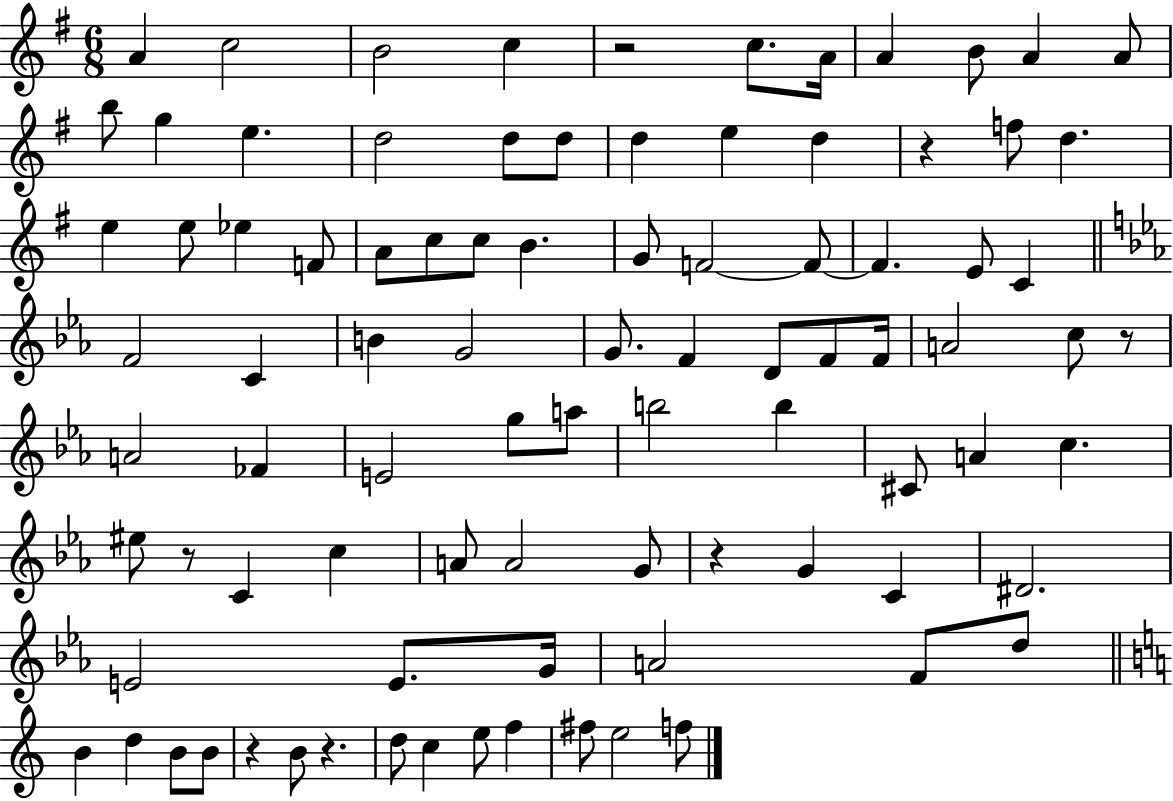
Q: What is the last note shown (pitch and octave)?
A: F5